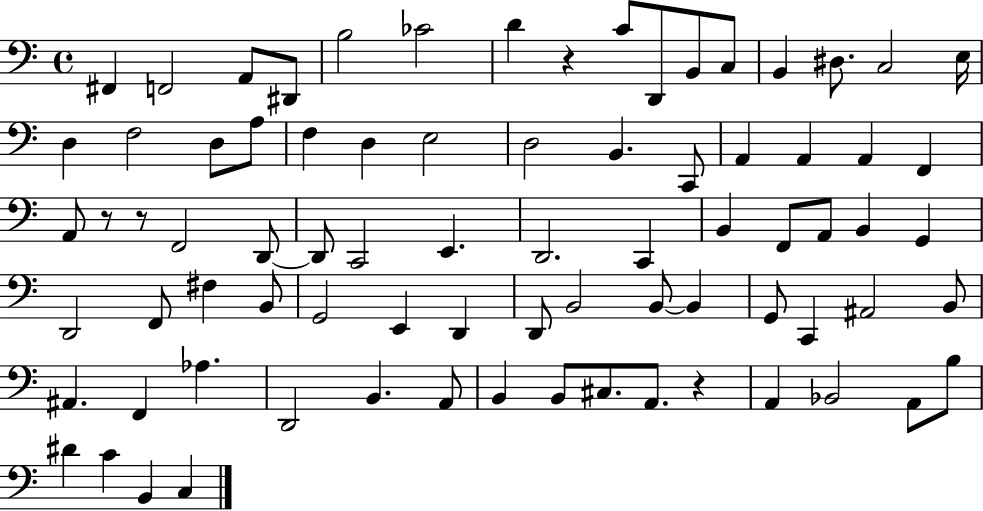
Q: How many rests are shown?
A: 4